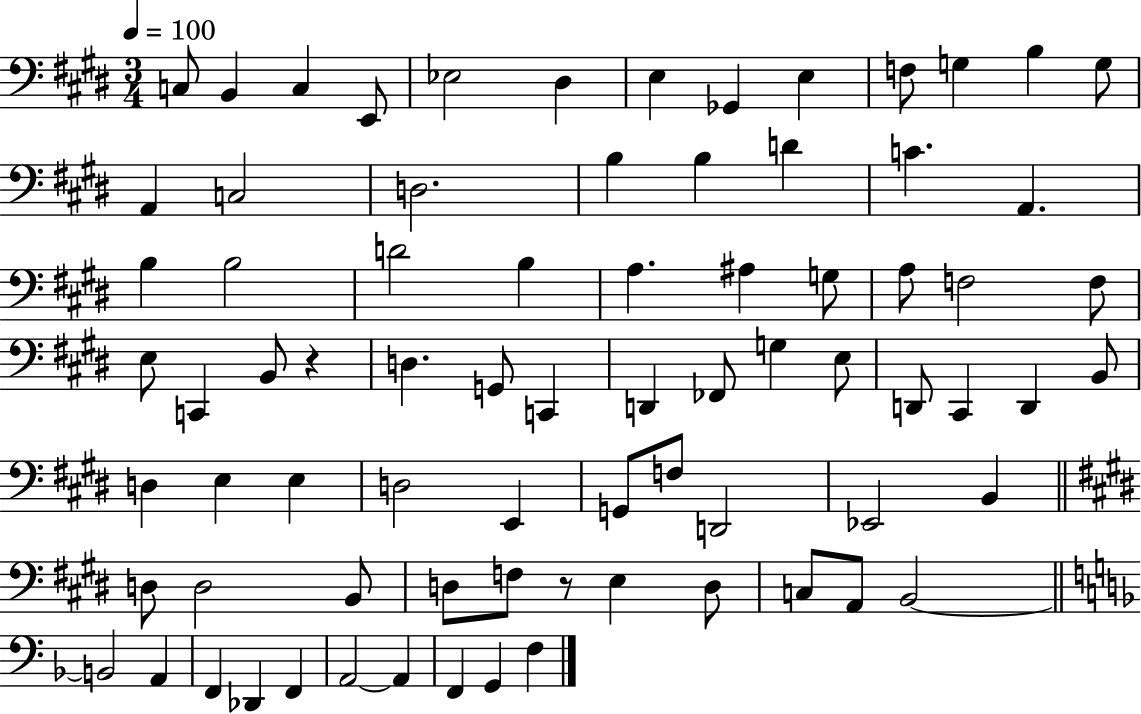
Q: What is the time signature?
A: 3/4